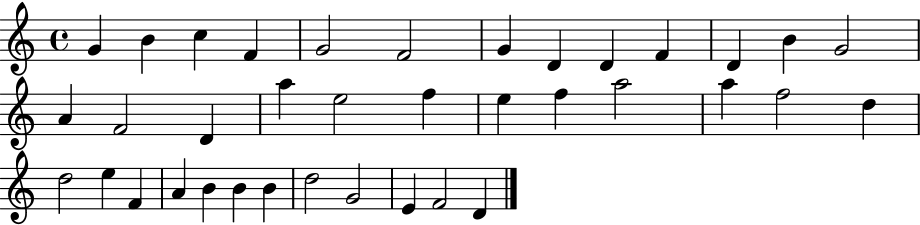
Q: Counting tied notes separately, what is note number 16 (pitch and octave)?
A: D4